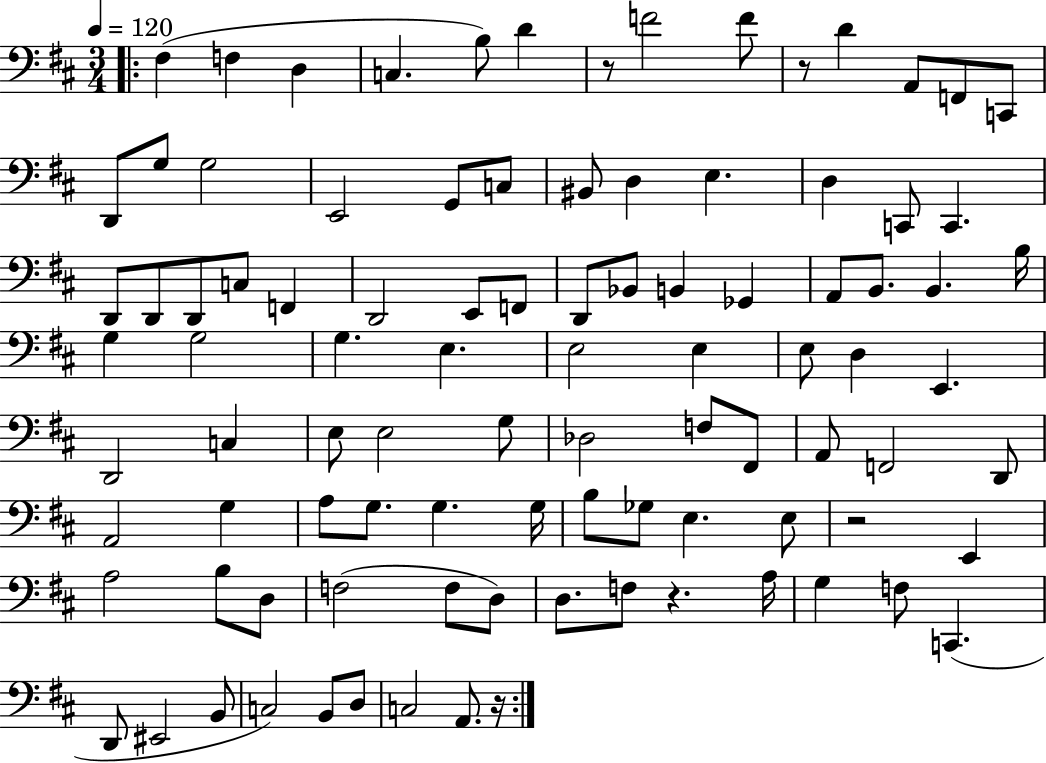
F#3/q F3/q D3/q C3/q. B3/e D4/q R/e F4/h F4/e R/e D4/q A2/e F2/e C2/e D2/e G3/e G3/h E2/h G2/e C3/e B#2/e D3/q E3/q. D3/q C2/e C2/q. D2/e D2/e D2/e C3/e F2/q D2/h E2/e F2/e D2/e Bb2/e B2/q Gb2/q A2/e B2/e. B2/q. B3/s G3/q G3/h G3/q. E3/q. E3/h E3/q E3/e D3/q E2/q. D2/h C3/q E3/e E3/h G3/e Db3/h F3/e F#2/e A2/e F2/h D2/e A2/h G3/q A3/e G3/e. G3/q. G3/s B3/e Gb3/e E3/q. E3/e R/h E2/q A3/h B3/e D3/e F3/h F3/e D3/e D3/e. F3/e R/q. A3/s G3/q F3/e C2/q. D2/e E#2/h B2/e C3/h B2/e D3/e C3/h A2/e. R/s